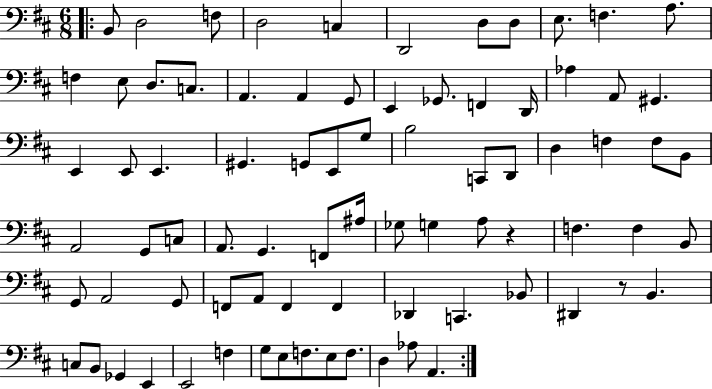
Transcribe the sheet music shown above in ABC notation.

X:1
T:
M:6/8
L:1/8
K:D clef=bass
|: B,, D,4 =F, | D,4 =C,2 | D,,4 D, D, | E,3/2 =F,3 A,3/2 |
=F,2 E, D,3/2 =C,3/2 | A,,3 A,,2 G,, | E,,2 _G,,3/2 =F,,2 D,,/2 | _A,2 =A,, ^G,,3 |
E,,2 E,, E,,3 | ^G,,3 =G,, E,, =G, | B,4 =C,, D,, | D,2 =F,2 =F, B,, |
A,,4 G,, =C, | A,,3/2 G,,3 =F,, ^A,/2 | _G, =G,2 A, z2 | =F,3 =F,2 B,, |
G,, A,,4 G,, | =F,, A,, =F,,2 =F,,2 | _D,,2 =C,,3 _B,, | ^D,,2 z B,,3 |
=C, B,, _G,,2 E,,2 | E,,4 =F,2 | G, E, =F,3/2 E, =F,3/2 | D,2 _A, =A,,3 :|